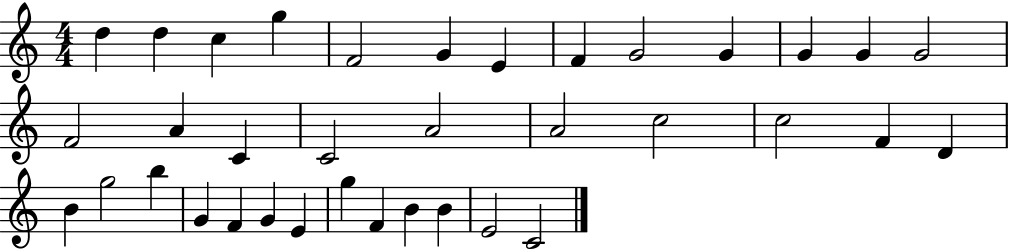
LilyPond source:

{
  \clef treble
  \numericTimeSignature
  \time 4/4
  \key c \major
  d''4 d''4 c''4 g''4 | f'2 g'4 e'4 | f'4 g'2 g'4 | g'4 g'4 g'2 | \break f'2 a'4 c'4 | c'2 a'2 | a'2 c''2 | c''2 f'4 d'4 | \break b'4 g''2 b''4 | g'4 f'4 g'4 e'4 | g''4 f'4 b'4 b'4 | e'2 c'2 | \break \bar "|."
}